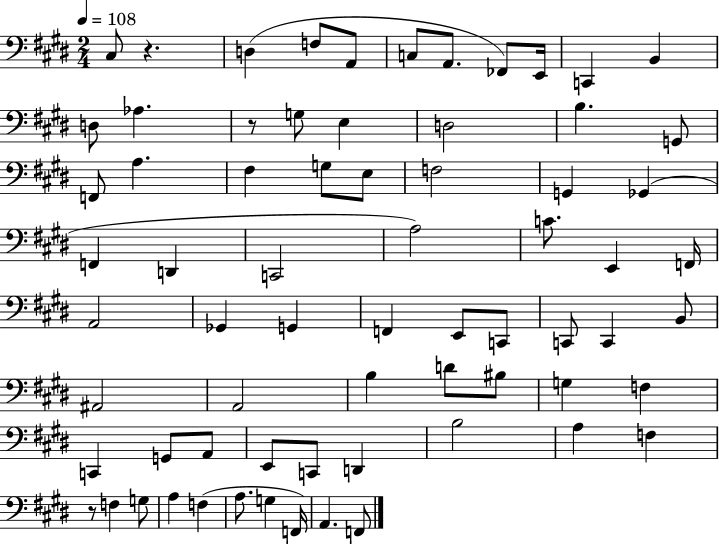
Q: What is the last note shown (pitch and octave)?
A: F2